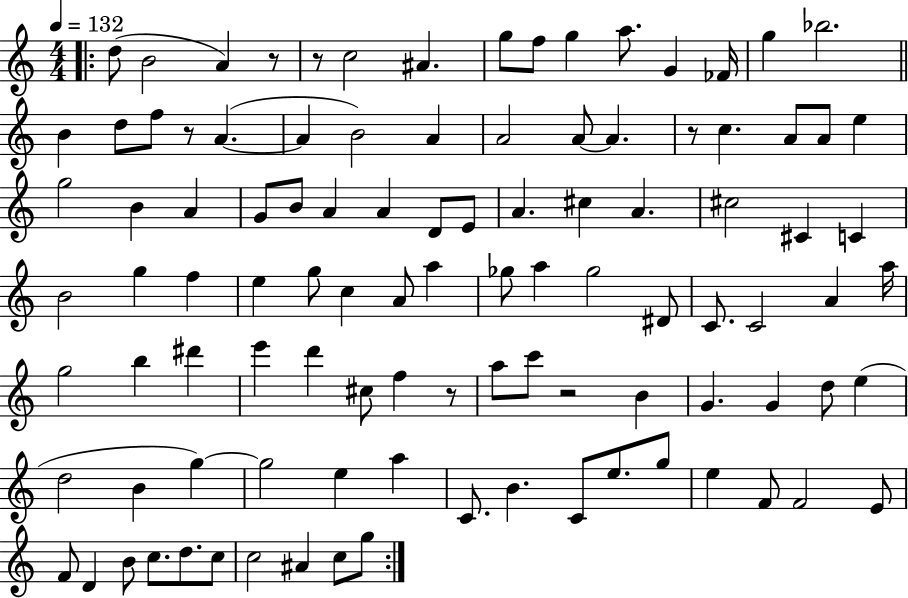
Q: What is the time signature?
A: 4/4